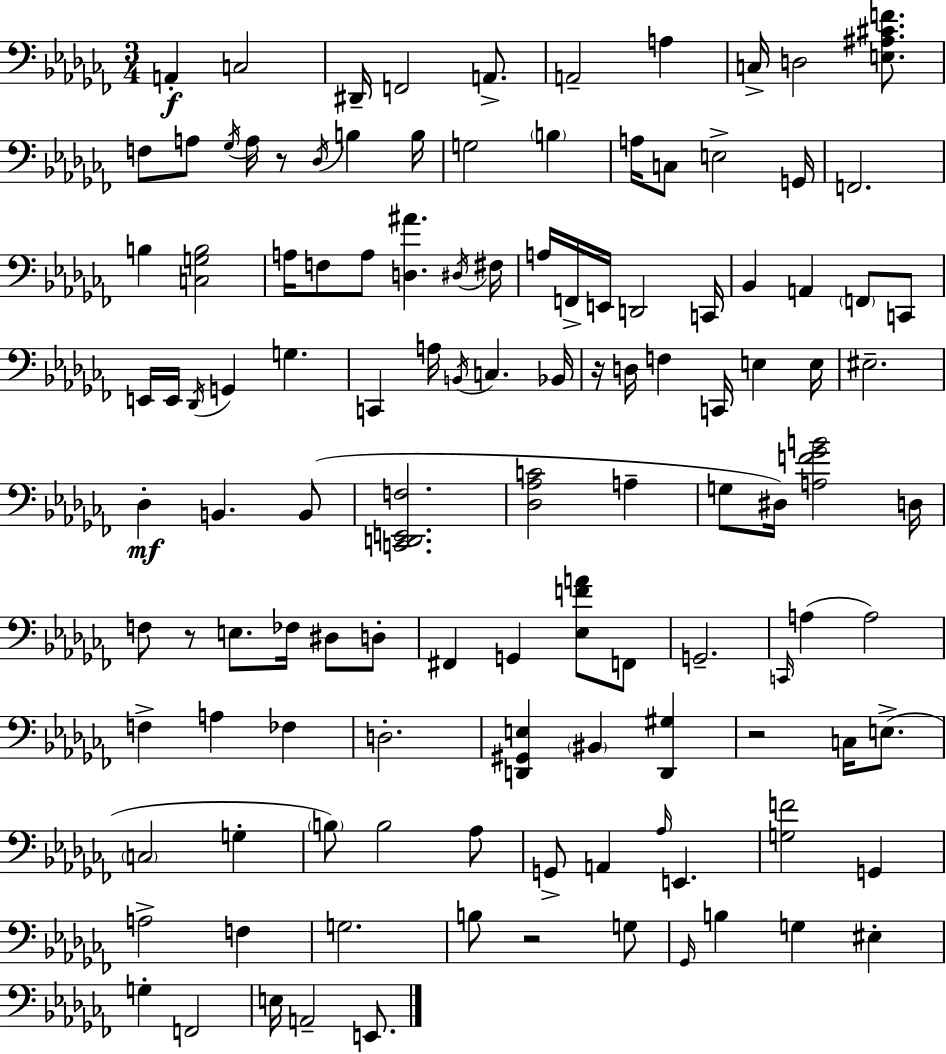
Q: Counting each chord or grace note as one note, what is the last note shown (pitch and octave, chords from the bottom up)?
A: E2